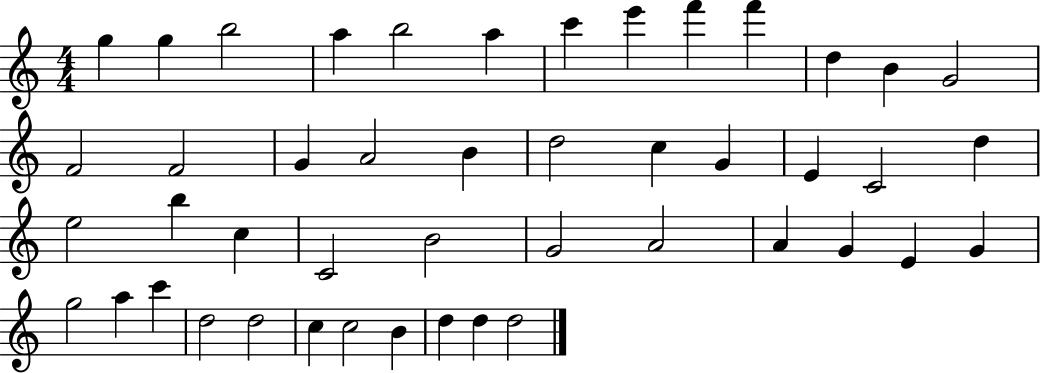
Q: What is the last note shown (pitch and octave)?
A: D5